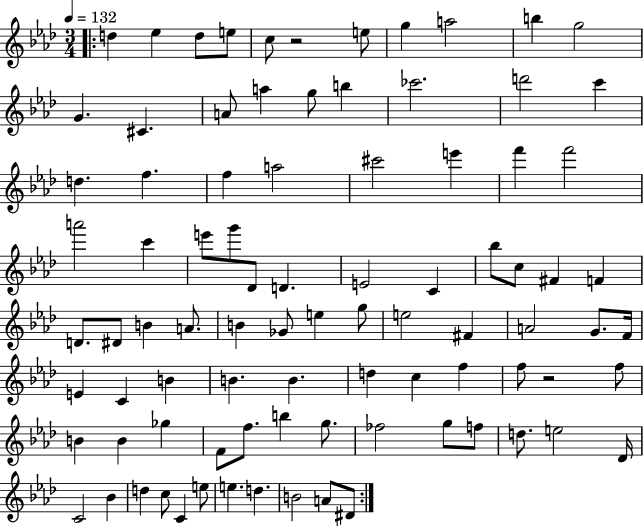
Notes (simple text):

D5/q Eb5/q D5/e E5/e C5/e R/h E5/e G5/q A5/h B5/q G5/h G4/q. C#4/q. A4/e A5/q G5/e B5/q Cb6/h. D6/h C6/q D5/q. F5/q. F5/q A5/h C#6/h E6/q F6/q F6/h A6/h C6/q E6/e G6/e Db4/e D4/q. E4/h C4/q Bb5/e C5/e F#4/q F4/q D4/e. D#4/e B4/q A4/e. B4/q Gb4/e E5/q G5/e E5/h F#4/q A4/h G4/e. F4/s E4/q C4/q B4/q B4/q. B4/q. D5/q C5/q F5/q F5/e R/h F5/e B4/q B4/q Gb5/q F4/e F5/e. B5/q G5/e. Fb5/h G5/e F5/e D5/e. E5/h Db4/s C4/h Bb4/q D5/q C5/e C4/q E5/e E5/q. D5/q. B4/h A4/e D#4/e